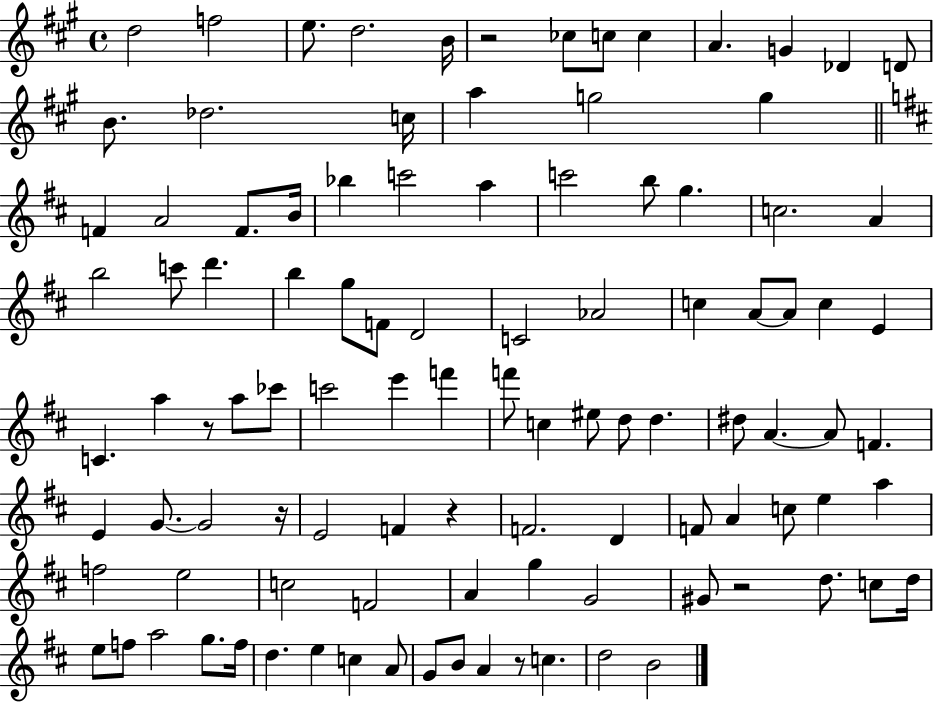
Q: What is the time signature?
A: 4/4